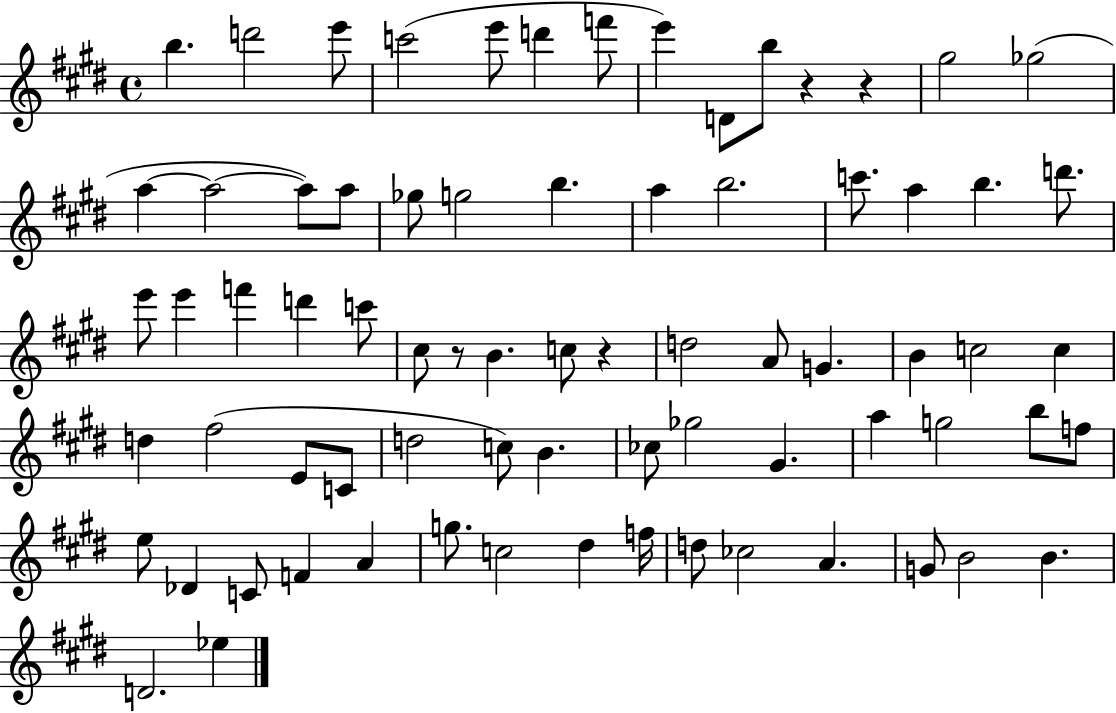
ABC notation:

X:1
T:
M:C
L:1/8
K:E
b3 =d'4 e' | (=c'4 e' =d'2 =f' | e'2) =D b z2 z2 | g4 (_g4 |
a2- a4- a) a | _g =g4 b3 | a2 b6 | =c'3/2 a2 b3 =d'3/2 |
e' e'2 =f'2 =d'2 =c' | c z B3 =c z2 | =d4 A =G3 | B2 =c4 =c2 |
=d2 (f4 E =C | =d4 =c) B3 | _c _g4 ^G3 | a2 =g4 b =f |
e _D2 =C =F2 A2 | =g3/2 =c4 d2 =f/2 | =d _c4 A3 | =G B4 B3 |
=D6 _e2 |]